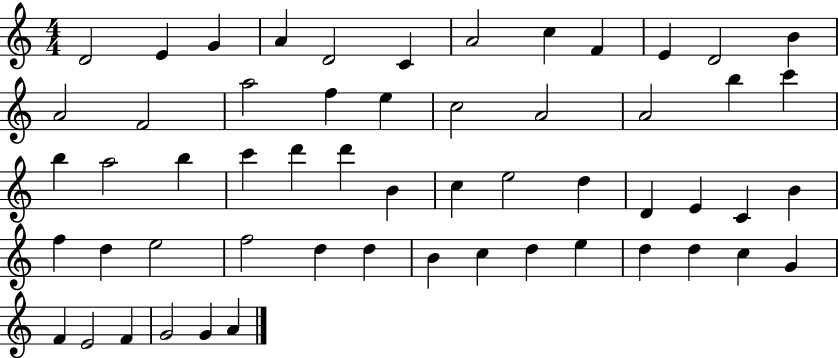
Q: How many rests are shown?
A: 0